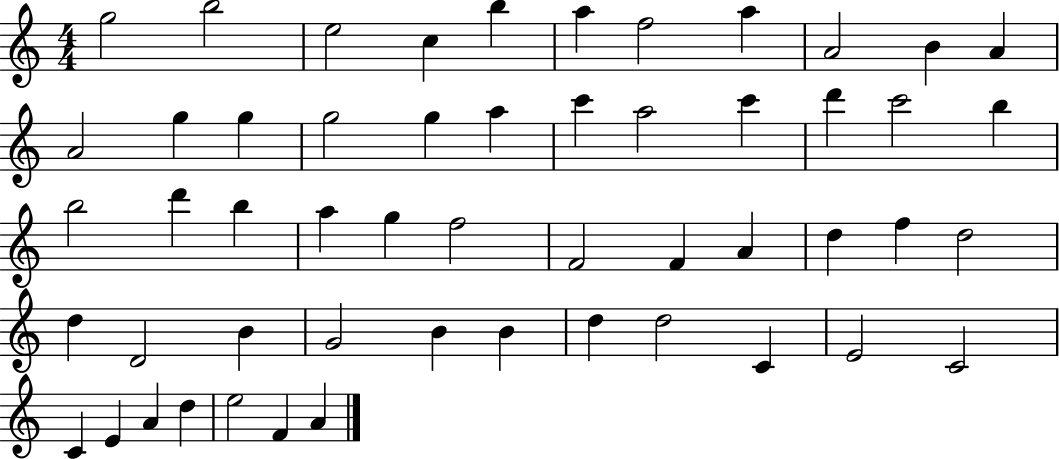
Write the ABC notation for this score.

X:1
T:
M:4/4
L:1/8
K:C
g4 b4 | e4 c2 b2 | a2 f4 a2 | A4 B2 A2 |
A4 g2 g2 | g4 g2 a2 | c'2 a4 c'2 | d'2 c'4 b2 |
b4 d'2 b2 | a2 g2 f4 | F4 F2 A2 | d2 f2 d4 |
d2 D4 B2 | G4 B2 B2 | d2 d4 C2 | E4 C4 |
C2 E2 A2 d2 | e4 F2 A2 |]